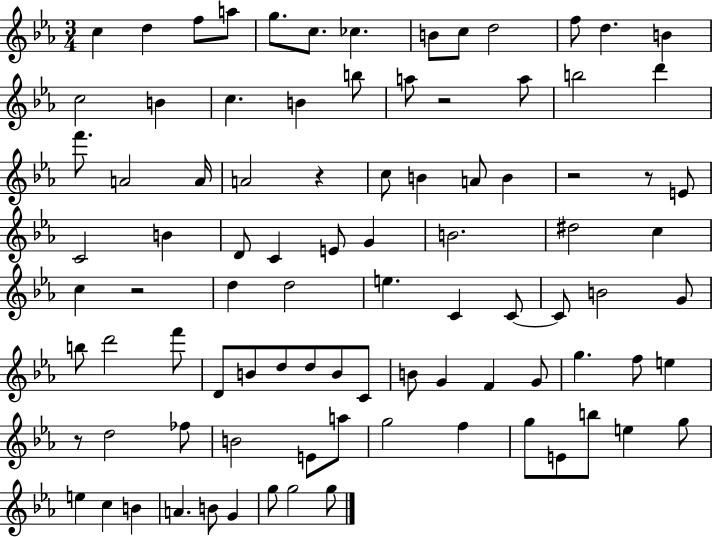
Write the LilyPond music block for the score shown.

{
  \clef treble
  \numericTimeSignature
  \time 3/4
  \key ees \major
  c''4 d''4 f''8 a''8 | g''8. c''8. ces''4. | b'8 c''8 d''2 | f''8 d''4. b'4 | \break c''2 b'4 | c''4. b'4 b''8 | a''8 r2 a''8 | b''2 d'''4 | \break f'''8. a'2 a'16 | a'2 r4 | c''8 b'4 a'8 b'4 | r2 r8 e'8 | \break c'2 b'4 | d'8 c'4 e'8 g'4 | b'2. | dis''2 c''4 | \break c''4 r2 | d''4 d''2 | e''4. c'4 c'8~ | c'8 b'2 g'8 | \break b''8 d'''2 f'''8 | d'8 b'8 d''8 d''8 b'8 c'8 | b'8 g'4 f'4 g'8 | g''4. f''8 e''4 | \break r8 d''2 fes''8 | b'2 e'8 a''8 | g''2 f''4 | g''8 e'8 b''8 e''4 g''8 | \break e''4 c''4 b'4 | a'4. b'8 g'4 | g''8 g''2 g''8 | \bar "|."
}